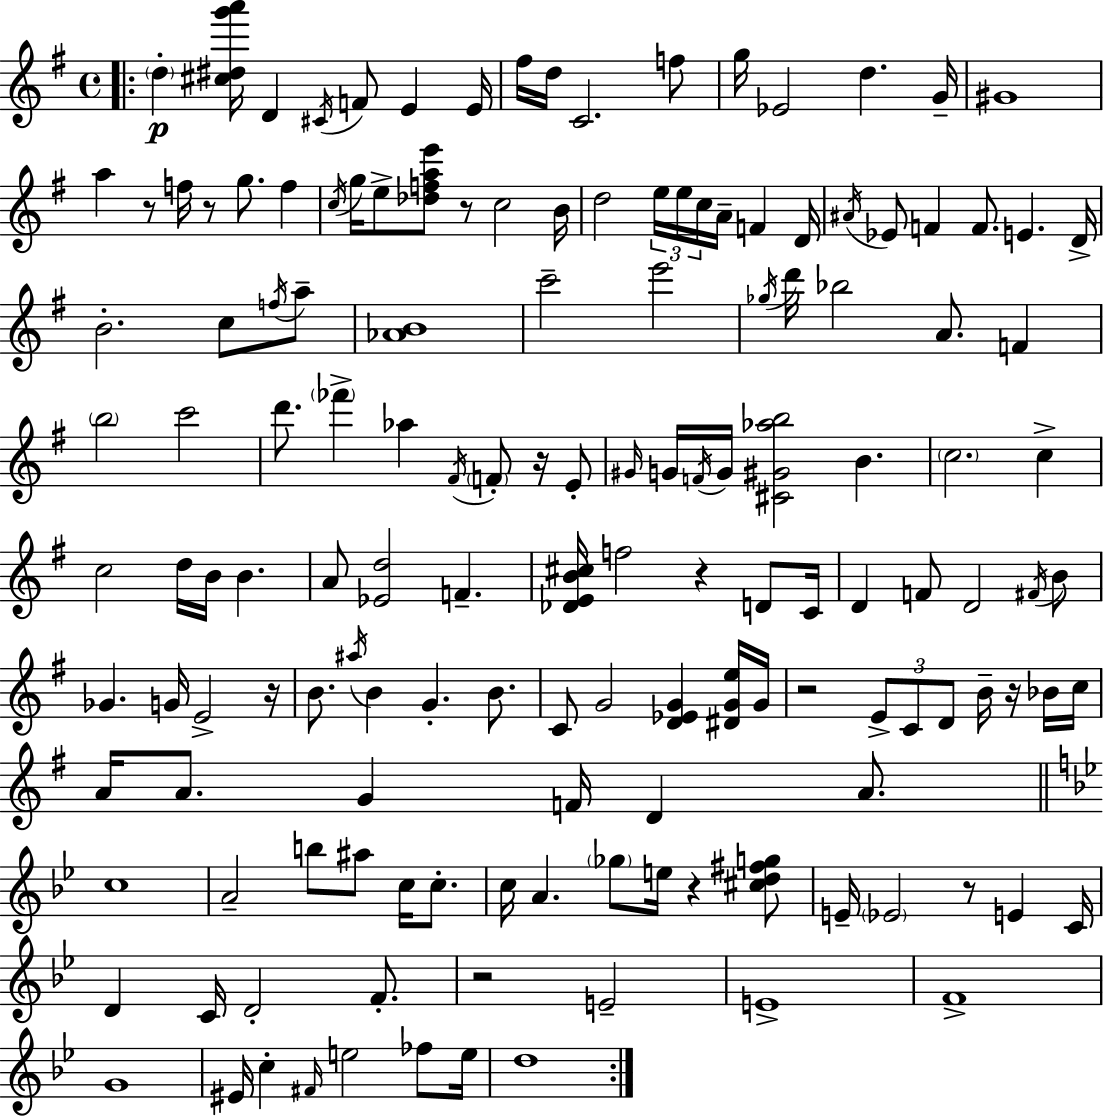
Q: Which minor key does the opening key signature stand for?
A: E minor